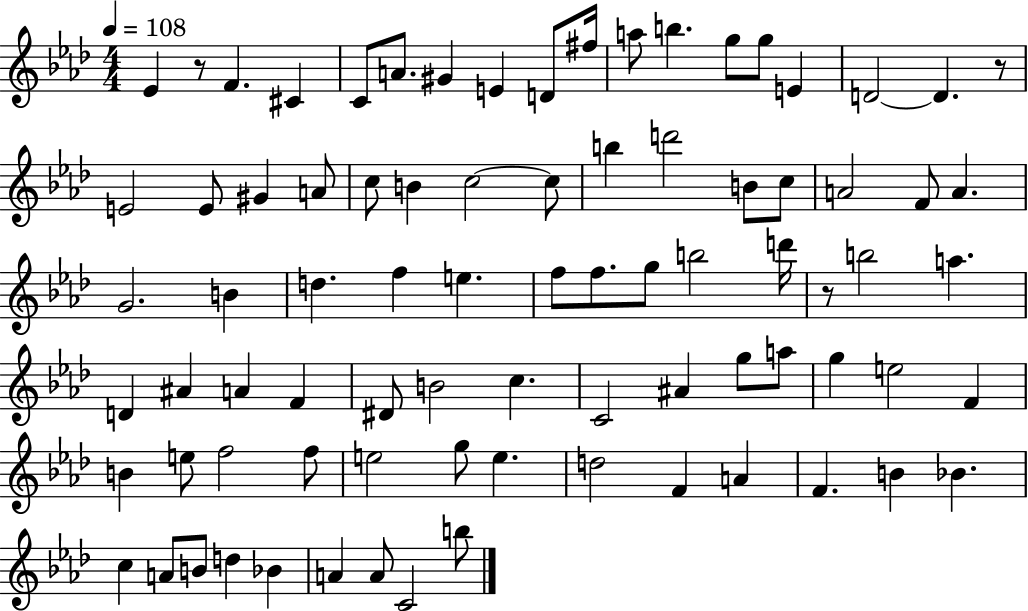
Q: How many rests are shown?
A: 3